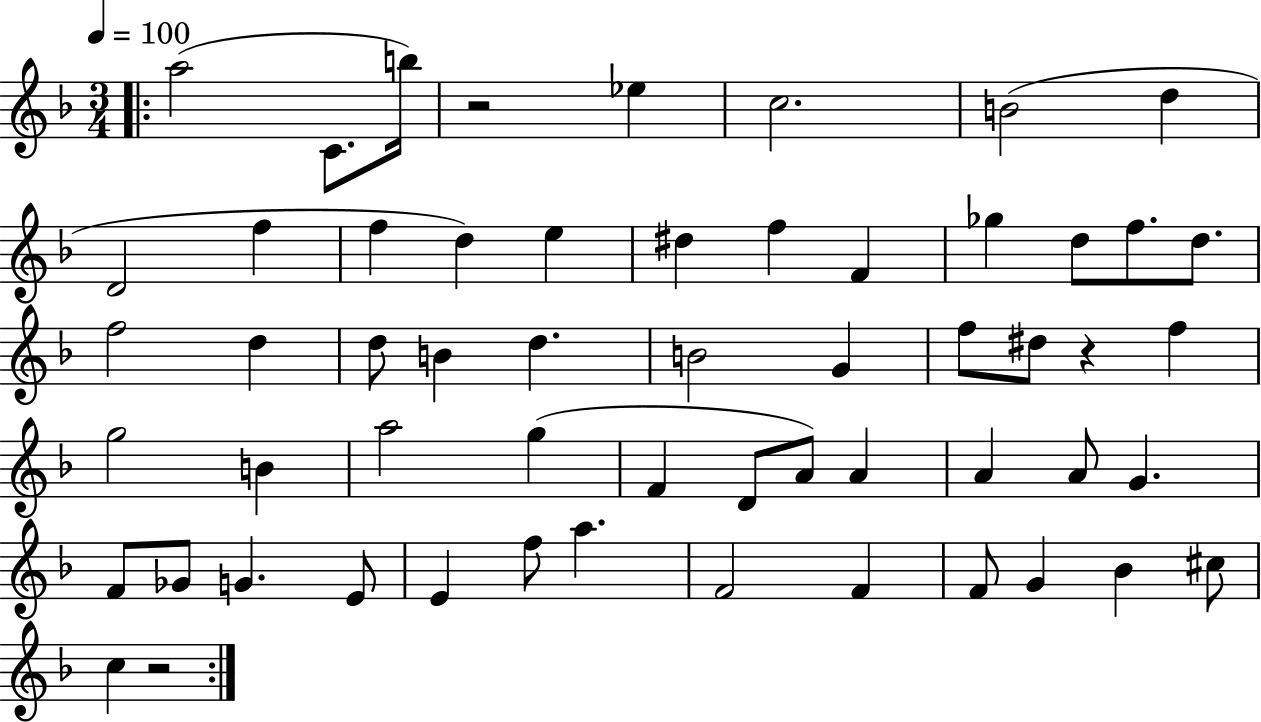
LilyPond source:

{
  \clef treble
  \numericTimeSignature
  \time 3/4
  \key f \major
  \tempo 4 = 100
  \repeat volta 2 { \bar ".|:" a''2( c'8. b''16) | r2 ees''4 | c''2. | b'2( d''4 | \break d'2 f''4 | f''4 d''4) e''4 | dis''4 f''4 f'4 | ges''4 d''8 f''8. d''8. | \break f''2 d''4 | d''8 b'4 d''4. | b'2 g'4 | f''8 dis''8 r4 f''4 | \break g''2 b'4 | a''2 g''4( | f'4 d'8 a'8) a'4 | a'4 a'8 g'4. | \break f'8 ges'8 g'4. e'8 | e'4 f''8 a''4. | f'2 f'4 | f'8 g'4 bes'4 cis''8 | \break c''4 r2 | }
}